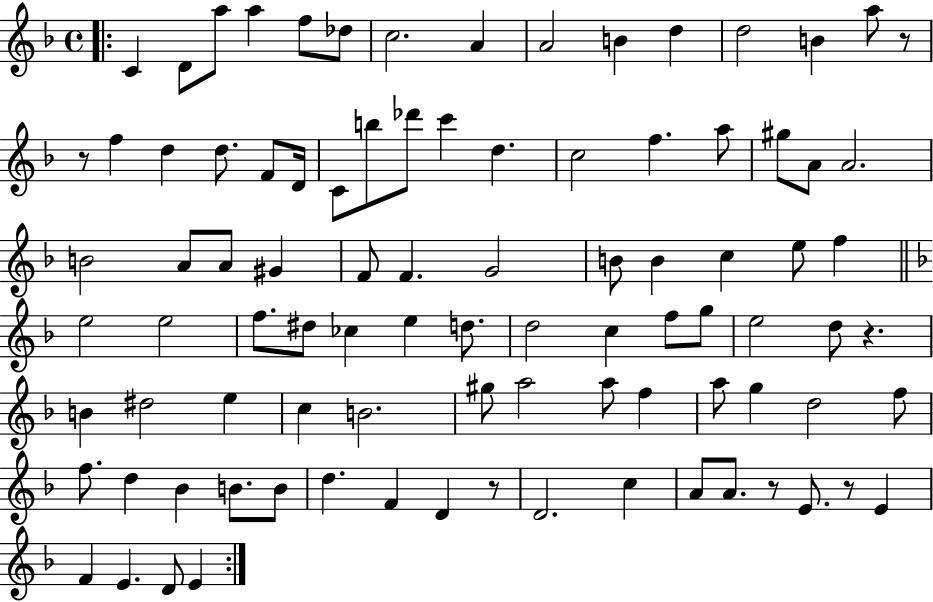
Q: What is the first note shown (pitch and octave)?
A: C4